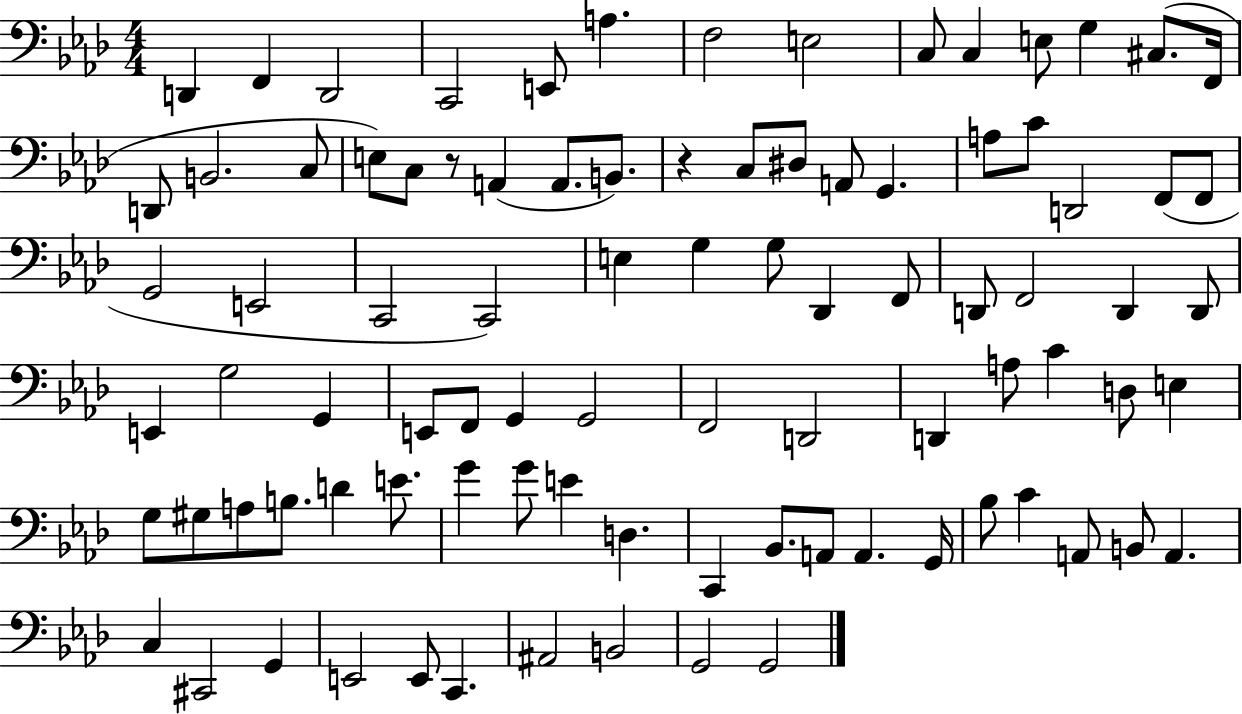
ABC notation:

X:1
T:
M:4/4
L:1/8
K:Ab clef=bass
=D,,2 F,,2 =D,,4 | C,,4 =E,, =A,3 | F,4 =E,4 | C, C,2 =E, G,2 (^C,3/2 F,,/2 |
=D,, =B,,6 C, | =E,) C, z (=A,,2 =A,,3/2 =B,,3/2) | z2 C, ^D, =A,, G,,3 | =A, C =D,,4 (F,, F,, |
G,,4 =E,,4 | C,,4 C,,4) | =E,2 G,2 G, D,,2 F,, | =D,, F,,4 =D,,2 =D,, |
=E,,2 G,4 G,,2 | =E,, F,, G,,2 G,,4 | F,,4 =D,,4 | =D,,2 =A, C2 =D, =E,2 |
G, ^G, =A, =B,3/2 =D2 =E3/2 | G2 G =E2 =D,3 | C,,2 B,,3/2 =A,, =A,,3 G,,/2 | B, C2 =A,, =B,, =A,,3 |
C,2 ^C,,4 G,,2 | =E,,4 =E,, C,,3 | ^A,,4 =B,,4 | G,,4 G,,4 |]